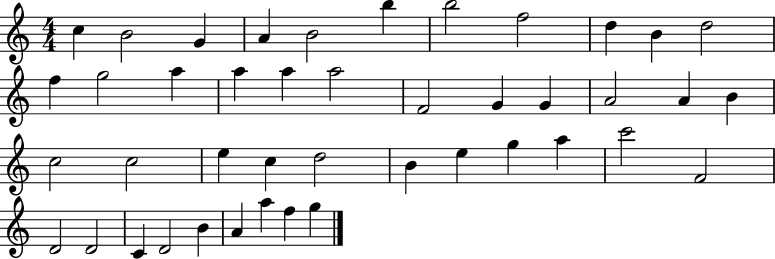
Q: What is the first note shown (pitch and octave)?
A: C5